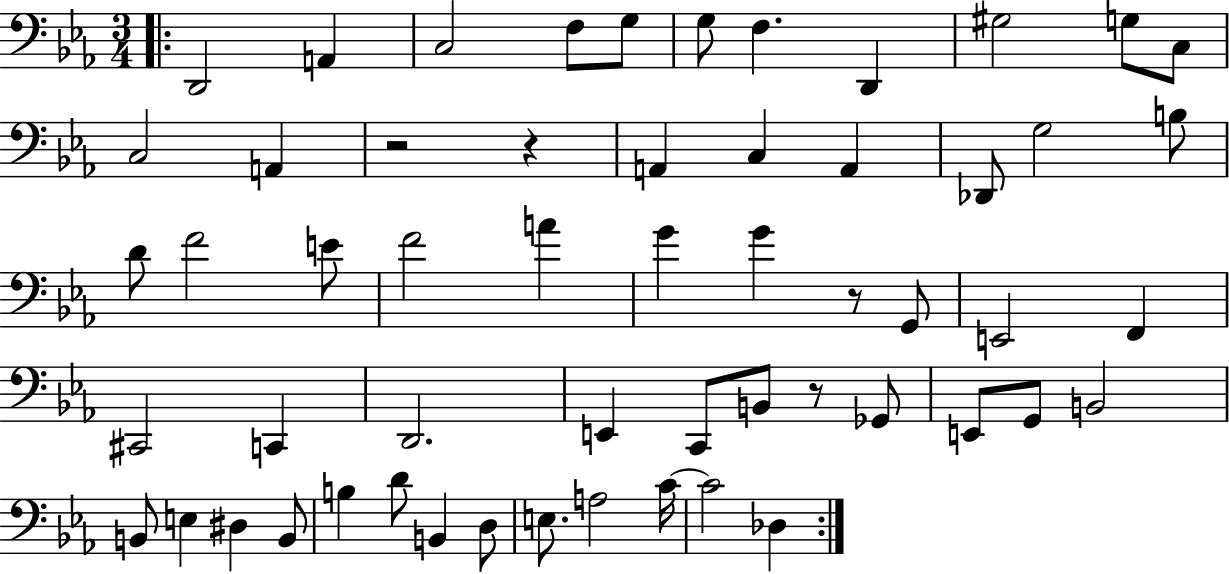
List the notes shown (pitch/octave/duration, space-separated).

D2/h A2/q C3/h F3/e G3/e G3/e F3/q. D2/q G#3/h G3/e C3/e C3/h A2/q R/h R/q A2/q C3/q A2/q Db2/e G3/h B3/e D4/e F4/h E4/e F4/h A4/q G4/q G4/q R/e G2/e E2/h F2/q C#2/h C2/q D2/h. E2/q C2/e B2/e R/e Gb2/e E2/e G2/e B2/h B2/e E3/q D#3/q B2/e B3/q D4/e B2/q D3/e E3/e. A3/h C4/s C4/h Db3/q